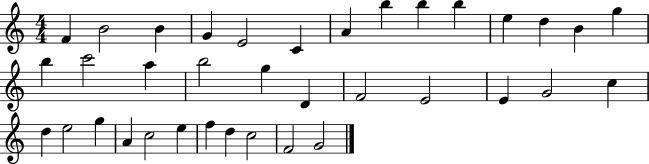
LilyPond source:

{
  \clef treble
  \numericTimeSignature
  \time 4/4
  \key c \major
  f'4 b'2 b'4 | g'4 e'2 c'4 | a'4 b''4 b''4 b''4 | e''4 d''4 b'4 g''4 | \break b''4 c'''2 a''4 | b''2 g''4 d'4 | f'2 e'2 | e'4 g'2 c''4 | \break d''4 e''2 g''4 | a'4 c''2 e''4 | f''4 d''4 c''2 | f'2 g'2 | \break \bar "|."
}